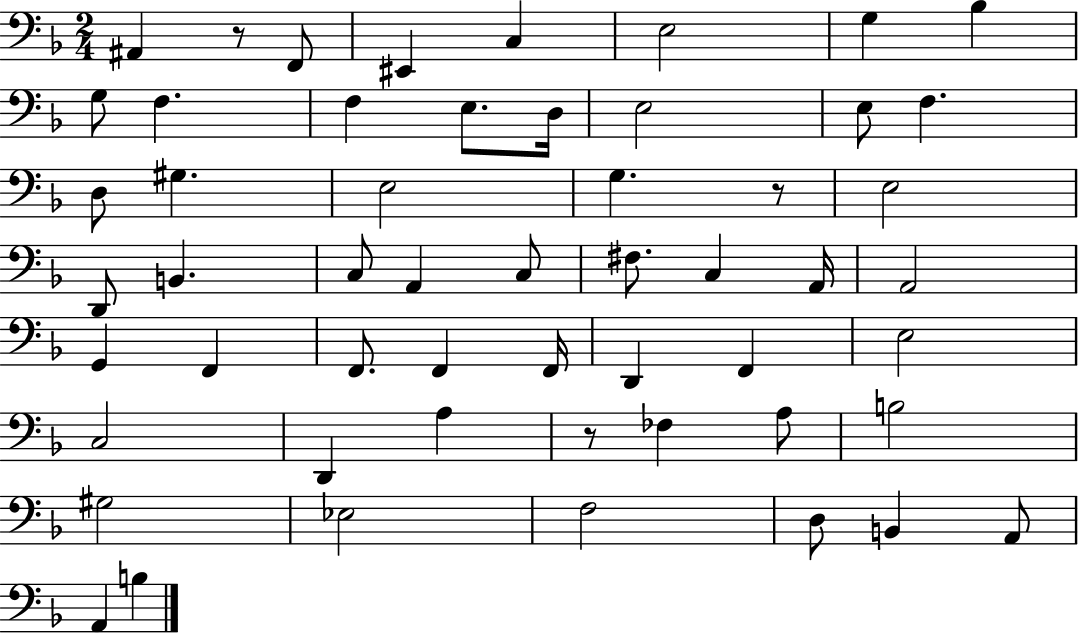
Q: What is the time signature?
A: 2/4